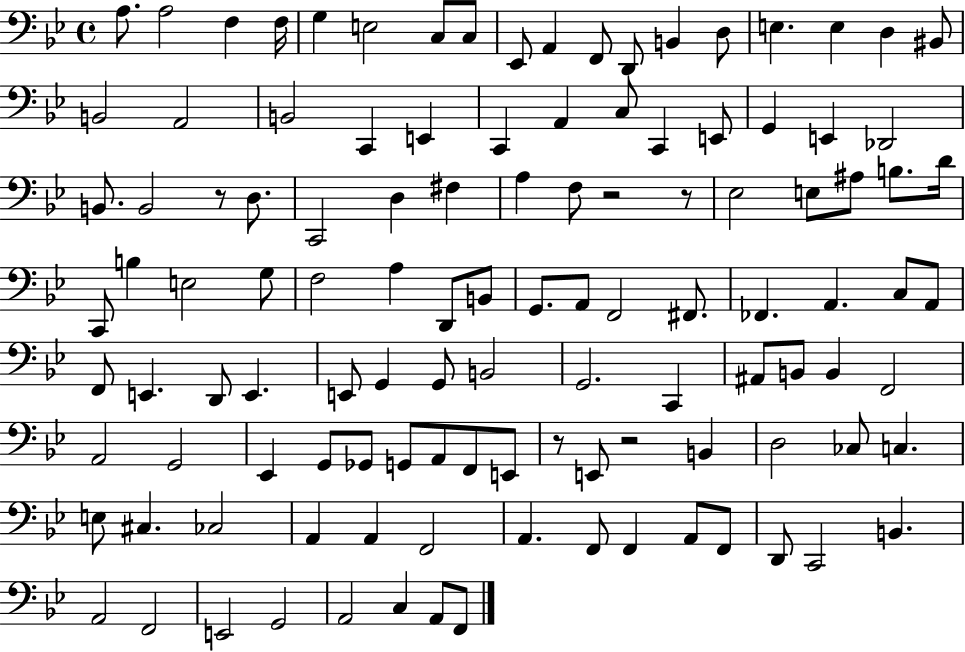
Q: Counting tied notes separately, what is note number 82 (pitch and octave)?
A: F2